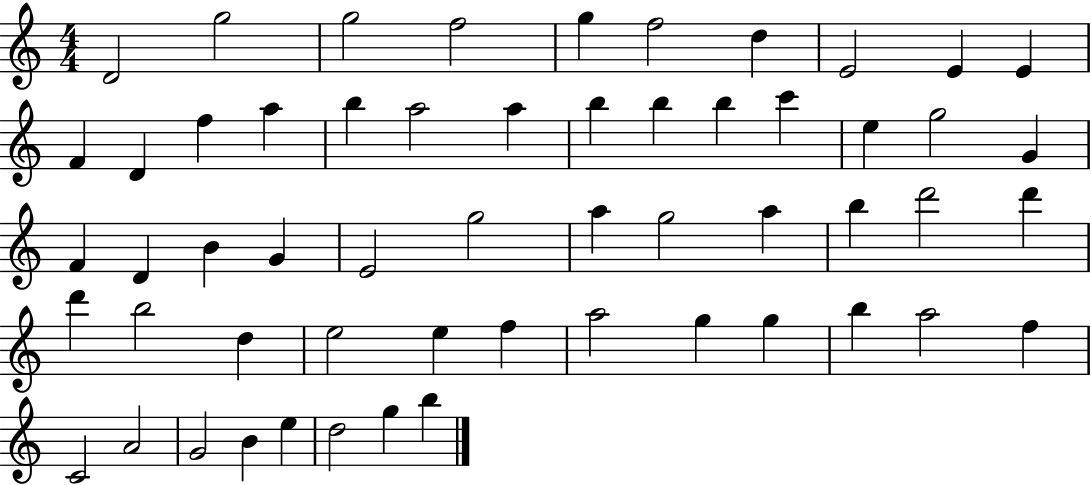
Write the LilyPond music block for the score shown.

{
  \clef treble
  \numericTimeSignature
  \time 4/4
  \key c \major
  d'2 g''2 | g''2 f''2 | g''4 f''2 d''4 | e'2 e'4 e'4 | \break f'4 d'4 f''4 a''4 | b''4 a''2 a''4 | b''4 b''4 b''4 c'''4 | e''4 g''2 g'4 | \break f'4 d'4 b'4 g'4 | e'2 g''2 | a''4 g''2 a''4 | b''4 d'''2 d'''4 | \break d'''4 b''2 d''4 | e''2 e''4 f''4 | a''2 g''4 g''4 | b''4 a''2 f''4 | \break c'2 a'2 | g'2 b'4 e''4 | d''2 g''4 b''4 | \bar "|."
}